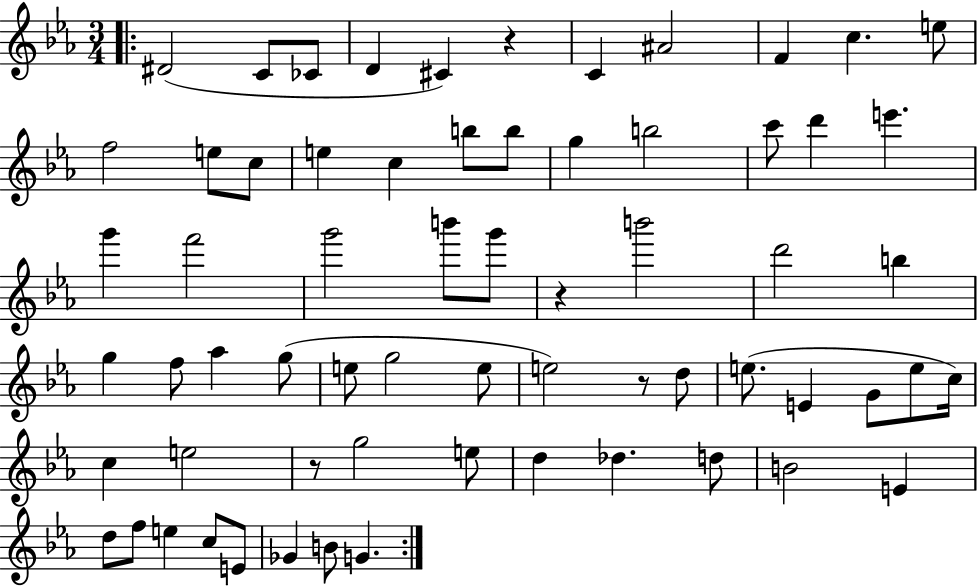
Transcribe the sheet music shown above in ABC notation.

X:1
T:
M:3/4
L:1/8
K:Eb
|: (^D4 C _C | D2 ^C2) z2 | C2 ^A4 | F2 c3 =e |
f4 =e c | =e2 c2 =b =b | g2 =b4 | c' d'2 =e'3 |
g'2 f'4 | g'4 =b' g' | z2 =b'4 | d'4 =b2 |
g2 f a2 (g | =e g4 =e | =e4) z d | (=e3/2 =E2 G =e c/2) |
c2 =e4 | z g4 =e | d2 _d3 =d | =B4 =E2 |
d f =e2 c =E | _G2 =B =G3 :|